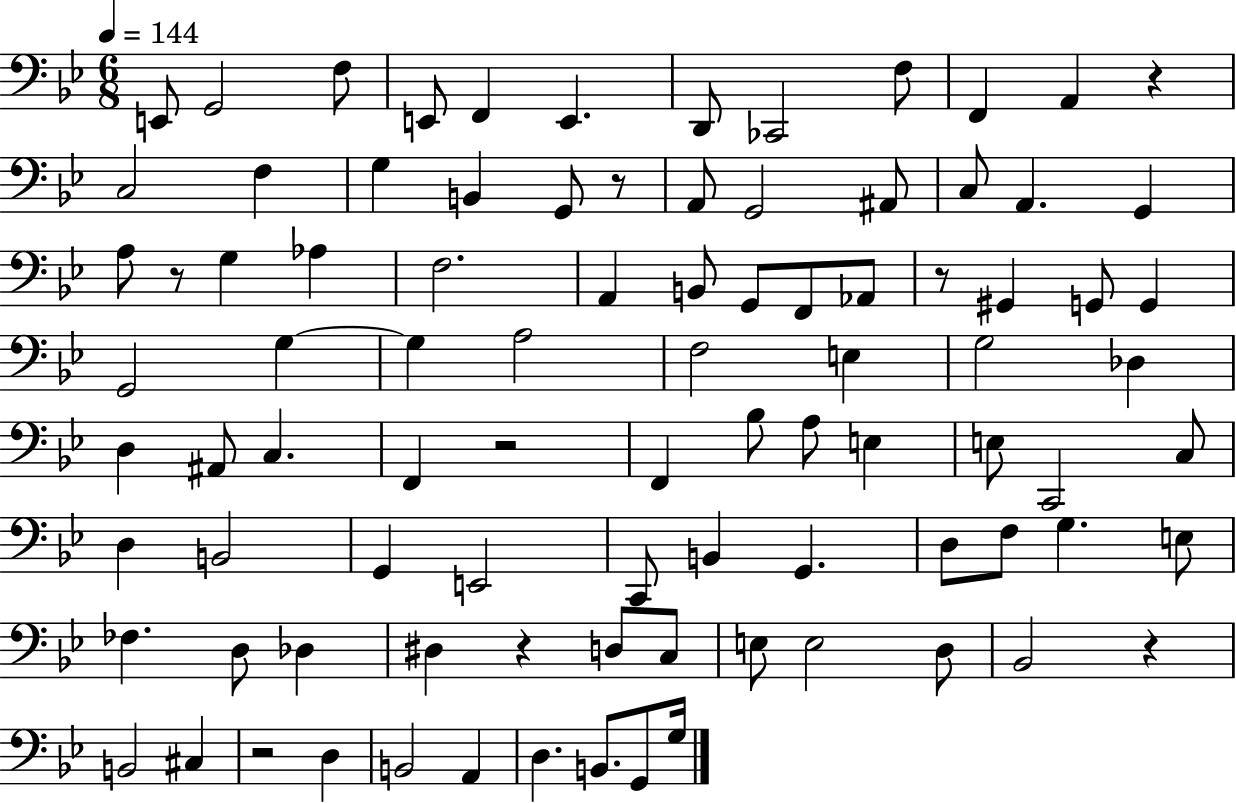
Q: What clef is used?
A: bass